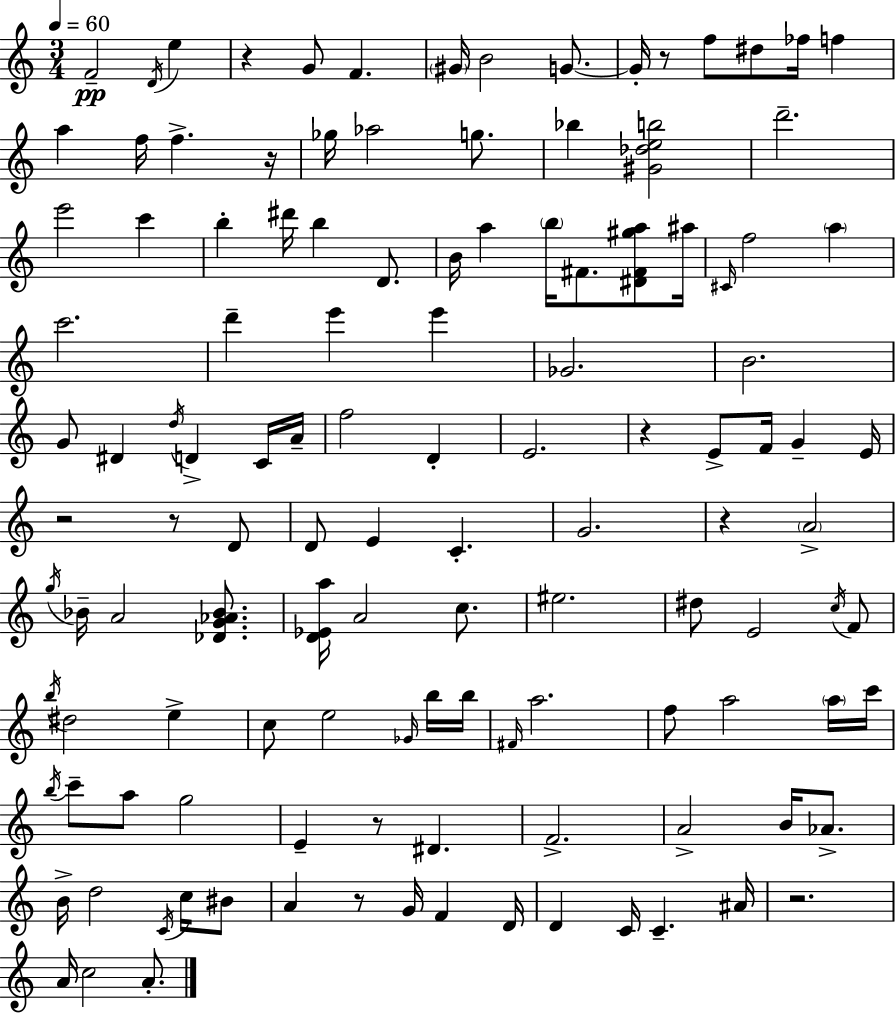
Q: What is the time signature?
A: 3/4